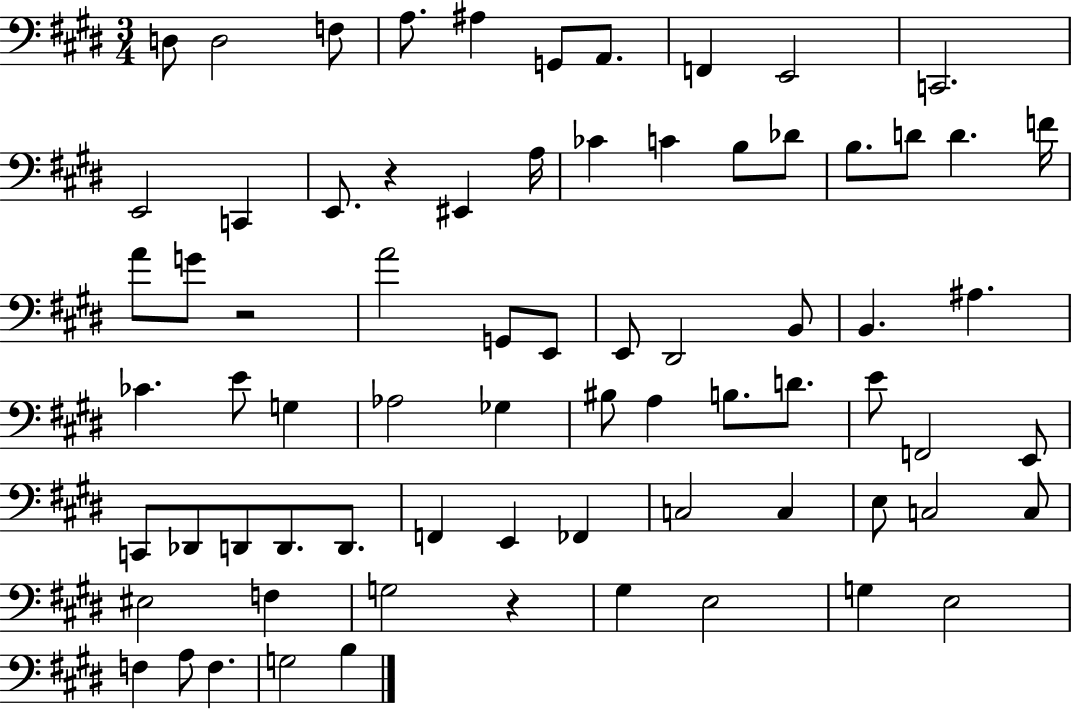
{
  \clef bass
  \numericTimeSignature
  \time 3/4
  \key e \major
  d8 d2 f8 | a8. ais4 g,8 a,8. | f,4 e,2 | c,2. | \break e,2 c,4 | e,8. r4 eis,4 a16 | ces'4 c'4 b8 des'8 | b8. d'8 d'4. f'16 | \break a'8 g'8 r2 | a'2 g,8 e,8 | e,8 dis,2 b,8 | b,4. ais4. | \break ces'4. e'8 g4 | aes2 ges4 | bis8 a4 b8. d'8. | e'8 f,2 e,8 | \break c,8 des,8 d,8 d,8. d,8. | f,4 e,4 fes,4 | c2 c4 | e8 c2 c8 | \break eis2 f4 | g2 r4 | gis4 e2 | g4 e2 | \break f4 a8 f4. | g2 b4 | \bar "|."
}